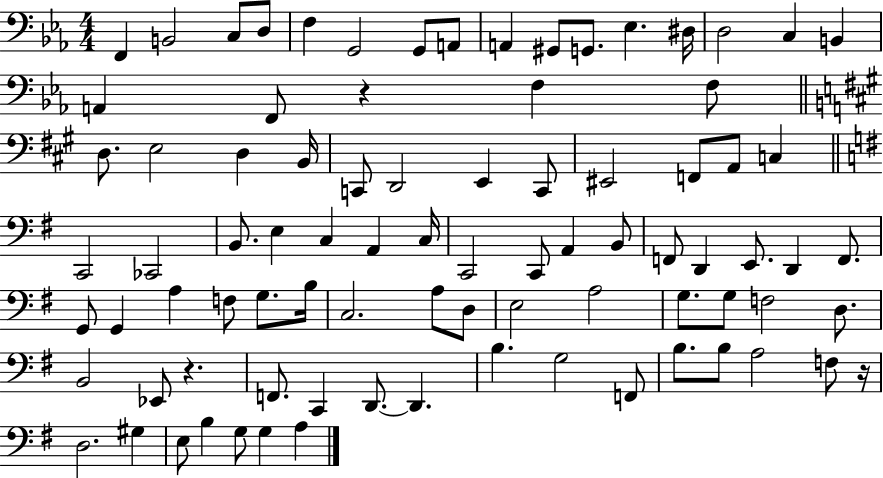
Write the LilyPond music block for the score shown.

{
  \clef bass
  \numericTimeSignature
  \time 4/4
  \key ees \major
  f,4 b,2 c8 d8 | f4 g,2 g,8 a,8 | a,4 gis,8 g,8. ees4. dis16 | d2 c4 b,4 | \break a,4 f,8 r4 f4 f8 | \bar "||" \break \key a \major d8. e2 d4 b,16 | c,8 d,2 e,4 c,8 | eis,2 f,8 a,8 c4 | \bar "||" \break \key g \major c,2 ces,2 | b,8. e4 c4 a,4 c16 | c,2 c,8 a,4 b,8 | f,8 d,4 e,8. d,4 f,8. | \break g,8 g,4 a4 f8 g8. b16 | c2. a8 d8 | e2 a2 | g8. g8 f2 d8. | \break b,2 ees,8 r4. | f,8. c,4 d,8.~ d,4. | b4. g2 f,8 | b8. b8 a2 f8 r16 | \break d2. gis4 | e8 b4 g8 g4 a4 | \bar "|."
}